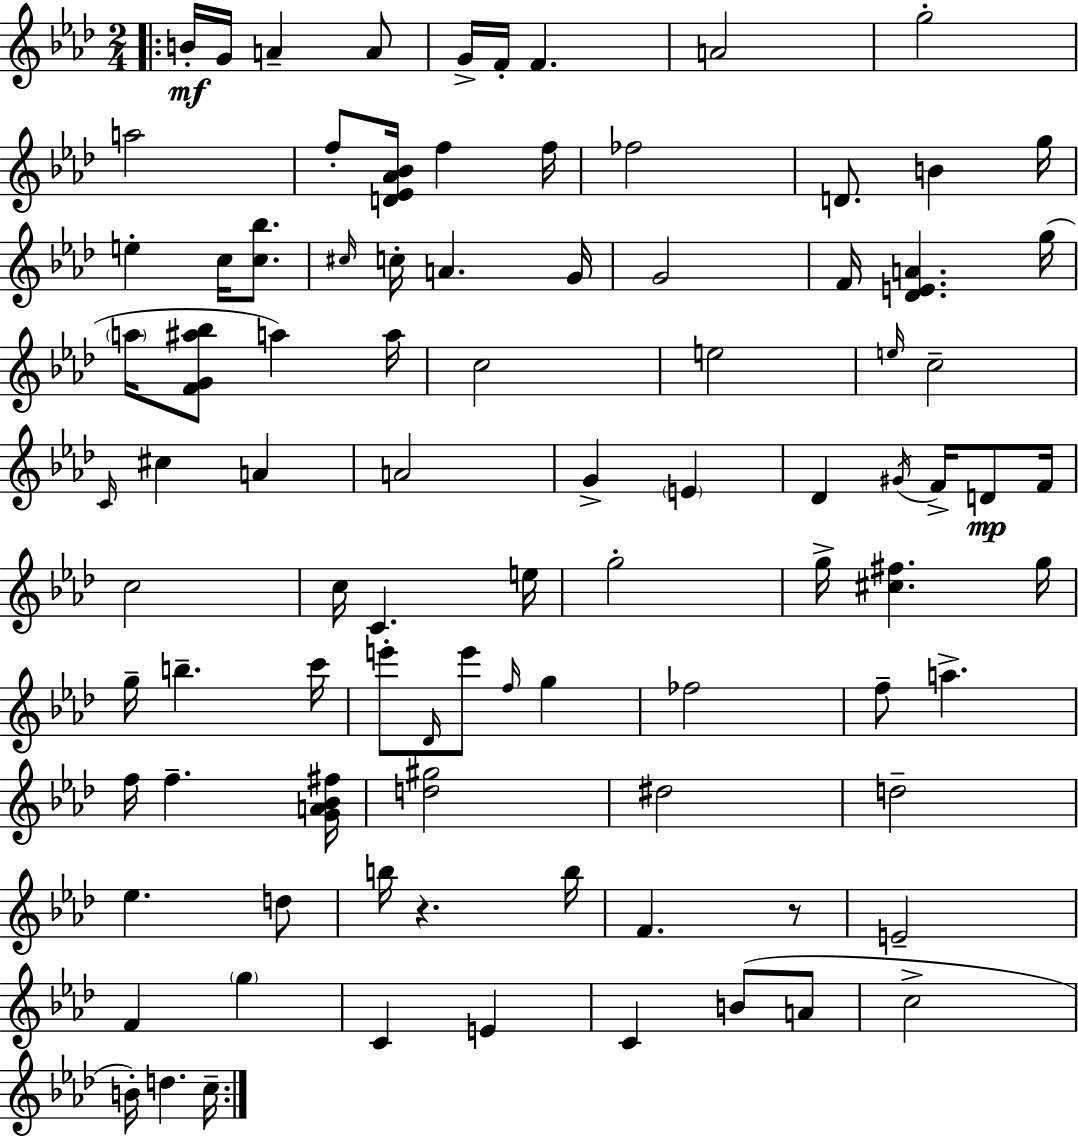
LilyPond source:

{
  \clef treble
  \numericTimeSignature
  \time 2/4
  \key f \minor
  \repeat volta 2 { \bar ".|:" b'16-.\mf g'16 a'4-- a'8 | g'16-> f'16-. f'4. | a'2 | g''2-. | \break a''2 | f''8-. <d' ees' aes' bes'>16 f''4 f''16 | fes''2 | d'8. b'4 g''16 | \break e''4-. c''16 <c'' bes''>8. | \grace { cis''16 } c''16-. a'4. g'16 | g'2 | f'16 <des' e' a'>4. g''16( | \break \parenthesize a''16 <f' g' ais'' bes''>8 a''4) a''16 | c''2 | e''2 | \grace { e''16 } c''2-- | \break \grace { c'16 } cis''4 a'4 | a'2 | g'4-> \parenthesize e'4 | des'4 \acciaccatura { gis'16 } f'16-> d'8\mp f'16 | \break c''2 | c''16 c'4. e''16 | g''2-. | g''16-> <cis'' fis''>4. g''16 | \break g''16-- b''4.-- c'''16 | e'''8-. \grace { des'16 } e'''8 \grace { f''16 } g''4 | fes''2 | f''8-- a''4.-> | \break f''16 f''4.-- <g' a' bes' fis''>16 | <d'' gis''>2 | dis''2 | d''2-- | \break ees''4. d''8 | b''16 r4. b''16 | f'4. r8 | e'2-- | \break f'4 \parenthesize g''4 | c'4 e'4 | c'4 b'8( a'8 | c''2-> | \break b'16-.) d''4. c''16-- | }
}